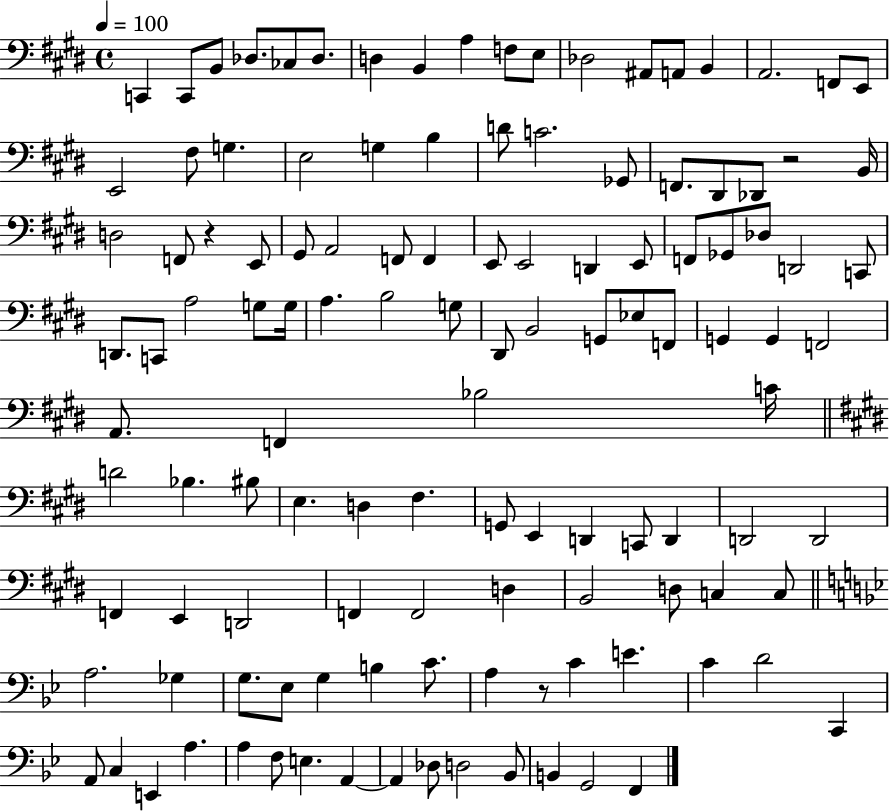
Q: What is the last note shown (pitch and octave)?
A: F2